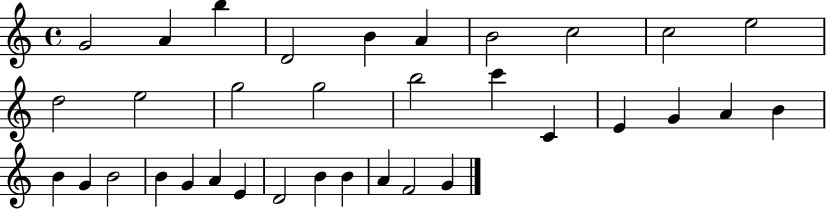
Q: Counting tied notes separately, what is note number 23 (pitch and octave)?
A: G4